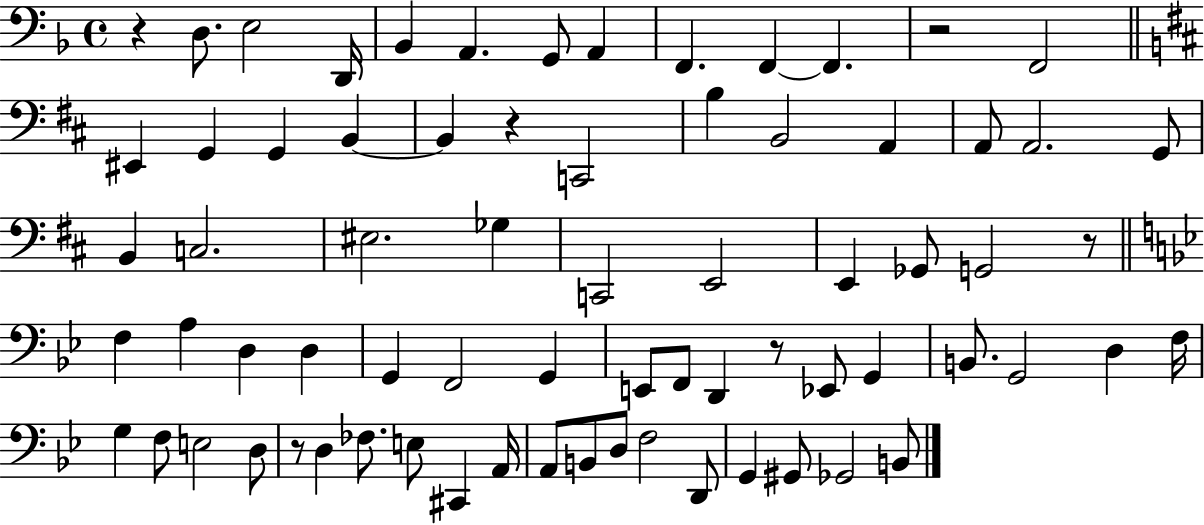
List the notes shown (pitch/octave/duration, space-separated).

R/q D3/e. E3/h D2/s Bb2/q A2/q. G2/e A2/q F2/q. F2/q F2/q. R/h F2/h E#2/q G2/q G2/q B2/q B2/q R/q C2/h B3/q B2/h A2/q A2/e A2/h. G2/e B2/q C3/h. E#3/h. Gb3/q C2/h E2/h E2/q Gb2/e G2/h R/e F3/q A3/q D3/q D3/q G2/q F2/h G2/q E2/e F2/e D2/q R/e Eb2/e G2/q B2/e. G2/h D3/q F3/s G3/q F3/e E3/h D3/e R/e D3/q Fb3/e. E3/e C#2/q A2/s A2/e B2/e D3/e F3/h D2/e G2/q G#2/e Gb2/h B2/e